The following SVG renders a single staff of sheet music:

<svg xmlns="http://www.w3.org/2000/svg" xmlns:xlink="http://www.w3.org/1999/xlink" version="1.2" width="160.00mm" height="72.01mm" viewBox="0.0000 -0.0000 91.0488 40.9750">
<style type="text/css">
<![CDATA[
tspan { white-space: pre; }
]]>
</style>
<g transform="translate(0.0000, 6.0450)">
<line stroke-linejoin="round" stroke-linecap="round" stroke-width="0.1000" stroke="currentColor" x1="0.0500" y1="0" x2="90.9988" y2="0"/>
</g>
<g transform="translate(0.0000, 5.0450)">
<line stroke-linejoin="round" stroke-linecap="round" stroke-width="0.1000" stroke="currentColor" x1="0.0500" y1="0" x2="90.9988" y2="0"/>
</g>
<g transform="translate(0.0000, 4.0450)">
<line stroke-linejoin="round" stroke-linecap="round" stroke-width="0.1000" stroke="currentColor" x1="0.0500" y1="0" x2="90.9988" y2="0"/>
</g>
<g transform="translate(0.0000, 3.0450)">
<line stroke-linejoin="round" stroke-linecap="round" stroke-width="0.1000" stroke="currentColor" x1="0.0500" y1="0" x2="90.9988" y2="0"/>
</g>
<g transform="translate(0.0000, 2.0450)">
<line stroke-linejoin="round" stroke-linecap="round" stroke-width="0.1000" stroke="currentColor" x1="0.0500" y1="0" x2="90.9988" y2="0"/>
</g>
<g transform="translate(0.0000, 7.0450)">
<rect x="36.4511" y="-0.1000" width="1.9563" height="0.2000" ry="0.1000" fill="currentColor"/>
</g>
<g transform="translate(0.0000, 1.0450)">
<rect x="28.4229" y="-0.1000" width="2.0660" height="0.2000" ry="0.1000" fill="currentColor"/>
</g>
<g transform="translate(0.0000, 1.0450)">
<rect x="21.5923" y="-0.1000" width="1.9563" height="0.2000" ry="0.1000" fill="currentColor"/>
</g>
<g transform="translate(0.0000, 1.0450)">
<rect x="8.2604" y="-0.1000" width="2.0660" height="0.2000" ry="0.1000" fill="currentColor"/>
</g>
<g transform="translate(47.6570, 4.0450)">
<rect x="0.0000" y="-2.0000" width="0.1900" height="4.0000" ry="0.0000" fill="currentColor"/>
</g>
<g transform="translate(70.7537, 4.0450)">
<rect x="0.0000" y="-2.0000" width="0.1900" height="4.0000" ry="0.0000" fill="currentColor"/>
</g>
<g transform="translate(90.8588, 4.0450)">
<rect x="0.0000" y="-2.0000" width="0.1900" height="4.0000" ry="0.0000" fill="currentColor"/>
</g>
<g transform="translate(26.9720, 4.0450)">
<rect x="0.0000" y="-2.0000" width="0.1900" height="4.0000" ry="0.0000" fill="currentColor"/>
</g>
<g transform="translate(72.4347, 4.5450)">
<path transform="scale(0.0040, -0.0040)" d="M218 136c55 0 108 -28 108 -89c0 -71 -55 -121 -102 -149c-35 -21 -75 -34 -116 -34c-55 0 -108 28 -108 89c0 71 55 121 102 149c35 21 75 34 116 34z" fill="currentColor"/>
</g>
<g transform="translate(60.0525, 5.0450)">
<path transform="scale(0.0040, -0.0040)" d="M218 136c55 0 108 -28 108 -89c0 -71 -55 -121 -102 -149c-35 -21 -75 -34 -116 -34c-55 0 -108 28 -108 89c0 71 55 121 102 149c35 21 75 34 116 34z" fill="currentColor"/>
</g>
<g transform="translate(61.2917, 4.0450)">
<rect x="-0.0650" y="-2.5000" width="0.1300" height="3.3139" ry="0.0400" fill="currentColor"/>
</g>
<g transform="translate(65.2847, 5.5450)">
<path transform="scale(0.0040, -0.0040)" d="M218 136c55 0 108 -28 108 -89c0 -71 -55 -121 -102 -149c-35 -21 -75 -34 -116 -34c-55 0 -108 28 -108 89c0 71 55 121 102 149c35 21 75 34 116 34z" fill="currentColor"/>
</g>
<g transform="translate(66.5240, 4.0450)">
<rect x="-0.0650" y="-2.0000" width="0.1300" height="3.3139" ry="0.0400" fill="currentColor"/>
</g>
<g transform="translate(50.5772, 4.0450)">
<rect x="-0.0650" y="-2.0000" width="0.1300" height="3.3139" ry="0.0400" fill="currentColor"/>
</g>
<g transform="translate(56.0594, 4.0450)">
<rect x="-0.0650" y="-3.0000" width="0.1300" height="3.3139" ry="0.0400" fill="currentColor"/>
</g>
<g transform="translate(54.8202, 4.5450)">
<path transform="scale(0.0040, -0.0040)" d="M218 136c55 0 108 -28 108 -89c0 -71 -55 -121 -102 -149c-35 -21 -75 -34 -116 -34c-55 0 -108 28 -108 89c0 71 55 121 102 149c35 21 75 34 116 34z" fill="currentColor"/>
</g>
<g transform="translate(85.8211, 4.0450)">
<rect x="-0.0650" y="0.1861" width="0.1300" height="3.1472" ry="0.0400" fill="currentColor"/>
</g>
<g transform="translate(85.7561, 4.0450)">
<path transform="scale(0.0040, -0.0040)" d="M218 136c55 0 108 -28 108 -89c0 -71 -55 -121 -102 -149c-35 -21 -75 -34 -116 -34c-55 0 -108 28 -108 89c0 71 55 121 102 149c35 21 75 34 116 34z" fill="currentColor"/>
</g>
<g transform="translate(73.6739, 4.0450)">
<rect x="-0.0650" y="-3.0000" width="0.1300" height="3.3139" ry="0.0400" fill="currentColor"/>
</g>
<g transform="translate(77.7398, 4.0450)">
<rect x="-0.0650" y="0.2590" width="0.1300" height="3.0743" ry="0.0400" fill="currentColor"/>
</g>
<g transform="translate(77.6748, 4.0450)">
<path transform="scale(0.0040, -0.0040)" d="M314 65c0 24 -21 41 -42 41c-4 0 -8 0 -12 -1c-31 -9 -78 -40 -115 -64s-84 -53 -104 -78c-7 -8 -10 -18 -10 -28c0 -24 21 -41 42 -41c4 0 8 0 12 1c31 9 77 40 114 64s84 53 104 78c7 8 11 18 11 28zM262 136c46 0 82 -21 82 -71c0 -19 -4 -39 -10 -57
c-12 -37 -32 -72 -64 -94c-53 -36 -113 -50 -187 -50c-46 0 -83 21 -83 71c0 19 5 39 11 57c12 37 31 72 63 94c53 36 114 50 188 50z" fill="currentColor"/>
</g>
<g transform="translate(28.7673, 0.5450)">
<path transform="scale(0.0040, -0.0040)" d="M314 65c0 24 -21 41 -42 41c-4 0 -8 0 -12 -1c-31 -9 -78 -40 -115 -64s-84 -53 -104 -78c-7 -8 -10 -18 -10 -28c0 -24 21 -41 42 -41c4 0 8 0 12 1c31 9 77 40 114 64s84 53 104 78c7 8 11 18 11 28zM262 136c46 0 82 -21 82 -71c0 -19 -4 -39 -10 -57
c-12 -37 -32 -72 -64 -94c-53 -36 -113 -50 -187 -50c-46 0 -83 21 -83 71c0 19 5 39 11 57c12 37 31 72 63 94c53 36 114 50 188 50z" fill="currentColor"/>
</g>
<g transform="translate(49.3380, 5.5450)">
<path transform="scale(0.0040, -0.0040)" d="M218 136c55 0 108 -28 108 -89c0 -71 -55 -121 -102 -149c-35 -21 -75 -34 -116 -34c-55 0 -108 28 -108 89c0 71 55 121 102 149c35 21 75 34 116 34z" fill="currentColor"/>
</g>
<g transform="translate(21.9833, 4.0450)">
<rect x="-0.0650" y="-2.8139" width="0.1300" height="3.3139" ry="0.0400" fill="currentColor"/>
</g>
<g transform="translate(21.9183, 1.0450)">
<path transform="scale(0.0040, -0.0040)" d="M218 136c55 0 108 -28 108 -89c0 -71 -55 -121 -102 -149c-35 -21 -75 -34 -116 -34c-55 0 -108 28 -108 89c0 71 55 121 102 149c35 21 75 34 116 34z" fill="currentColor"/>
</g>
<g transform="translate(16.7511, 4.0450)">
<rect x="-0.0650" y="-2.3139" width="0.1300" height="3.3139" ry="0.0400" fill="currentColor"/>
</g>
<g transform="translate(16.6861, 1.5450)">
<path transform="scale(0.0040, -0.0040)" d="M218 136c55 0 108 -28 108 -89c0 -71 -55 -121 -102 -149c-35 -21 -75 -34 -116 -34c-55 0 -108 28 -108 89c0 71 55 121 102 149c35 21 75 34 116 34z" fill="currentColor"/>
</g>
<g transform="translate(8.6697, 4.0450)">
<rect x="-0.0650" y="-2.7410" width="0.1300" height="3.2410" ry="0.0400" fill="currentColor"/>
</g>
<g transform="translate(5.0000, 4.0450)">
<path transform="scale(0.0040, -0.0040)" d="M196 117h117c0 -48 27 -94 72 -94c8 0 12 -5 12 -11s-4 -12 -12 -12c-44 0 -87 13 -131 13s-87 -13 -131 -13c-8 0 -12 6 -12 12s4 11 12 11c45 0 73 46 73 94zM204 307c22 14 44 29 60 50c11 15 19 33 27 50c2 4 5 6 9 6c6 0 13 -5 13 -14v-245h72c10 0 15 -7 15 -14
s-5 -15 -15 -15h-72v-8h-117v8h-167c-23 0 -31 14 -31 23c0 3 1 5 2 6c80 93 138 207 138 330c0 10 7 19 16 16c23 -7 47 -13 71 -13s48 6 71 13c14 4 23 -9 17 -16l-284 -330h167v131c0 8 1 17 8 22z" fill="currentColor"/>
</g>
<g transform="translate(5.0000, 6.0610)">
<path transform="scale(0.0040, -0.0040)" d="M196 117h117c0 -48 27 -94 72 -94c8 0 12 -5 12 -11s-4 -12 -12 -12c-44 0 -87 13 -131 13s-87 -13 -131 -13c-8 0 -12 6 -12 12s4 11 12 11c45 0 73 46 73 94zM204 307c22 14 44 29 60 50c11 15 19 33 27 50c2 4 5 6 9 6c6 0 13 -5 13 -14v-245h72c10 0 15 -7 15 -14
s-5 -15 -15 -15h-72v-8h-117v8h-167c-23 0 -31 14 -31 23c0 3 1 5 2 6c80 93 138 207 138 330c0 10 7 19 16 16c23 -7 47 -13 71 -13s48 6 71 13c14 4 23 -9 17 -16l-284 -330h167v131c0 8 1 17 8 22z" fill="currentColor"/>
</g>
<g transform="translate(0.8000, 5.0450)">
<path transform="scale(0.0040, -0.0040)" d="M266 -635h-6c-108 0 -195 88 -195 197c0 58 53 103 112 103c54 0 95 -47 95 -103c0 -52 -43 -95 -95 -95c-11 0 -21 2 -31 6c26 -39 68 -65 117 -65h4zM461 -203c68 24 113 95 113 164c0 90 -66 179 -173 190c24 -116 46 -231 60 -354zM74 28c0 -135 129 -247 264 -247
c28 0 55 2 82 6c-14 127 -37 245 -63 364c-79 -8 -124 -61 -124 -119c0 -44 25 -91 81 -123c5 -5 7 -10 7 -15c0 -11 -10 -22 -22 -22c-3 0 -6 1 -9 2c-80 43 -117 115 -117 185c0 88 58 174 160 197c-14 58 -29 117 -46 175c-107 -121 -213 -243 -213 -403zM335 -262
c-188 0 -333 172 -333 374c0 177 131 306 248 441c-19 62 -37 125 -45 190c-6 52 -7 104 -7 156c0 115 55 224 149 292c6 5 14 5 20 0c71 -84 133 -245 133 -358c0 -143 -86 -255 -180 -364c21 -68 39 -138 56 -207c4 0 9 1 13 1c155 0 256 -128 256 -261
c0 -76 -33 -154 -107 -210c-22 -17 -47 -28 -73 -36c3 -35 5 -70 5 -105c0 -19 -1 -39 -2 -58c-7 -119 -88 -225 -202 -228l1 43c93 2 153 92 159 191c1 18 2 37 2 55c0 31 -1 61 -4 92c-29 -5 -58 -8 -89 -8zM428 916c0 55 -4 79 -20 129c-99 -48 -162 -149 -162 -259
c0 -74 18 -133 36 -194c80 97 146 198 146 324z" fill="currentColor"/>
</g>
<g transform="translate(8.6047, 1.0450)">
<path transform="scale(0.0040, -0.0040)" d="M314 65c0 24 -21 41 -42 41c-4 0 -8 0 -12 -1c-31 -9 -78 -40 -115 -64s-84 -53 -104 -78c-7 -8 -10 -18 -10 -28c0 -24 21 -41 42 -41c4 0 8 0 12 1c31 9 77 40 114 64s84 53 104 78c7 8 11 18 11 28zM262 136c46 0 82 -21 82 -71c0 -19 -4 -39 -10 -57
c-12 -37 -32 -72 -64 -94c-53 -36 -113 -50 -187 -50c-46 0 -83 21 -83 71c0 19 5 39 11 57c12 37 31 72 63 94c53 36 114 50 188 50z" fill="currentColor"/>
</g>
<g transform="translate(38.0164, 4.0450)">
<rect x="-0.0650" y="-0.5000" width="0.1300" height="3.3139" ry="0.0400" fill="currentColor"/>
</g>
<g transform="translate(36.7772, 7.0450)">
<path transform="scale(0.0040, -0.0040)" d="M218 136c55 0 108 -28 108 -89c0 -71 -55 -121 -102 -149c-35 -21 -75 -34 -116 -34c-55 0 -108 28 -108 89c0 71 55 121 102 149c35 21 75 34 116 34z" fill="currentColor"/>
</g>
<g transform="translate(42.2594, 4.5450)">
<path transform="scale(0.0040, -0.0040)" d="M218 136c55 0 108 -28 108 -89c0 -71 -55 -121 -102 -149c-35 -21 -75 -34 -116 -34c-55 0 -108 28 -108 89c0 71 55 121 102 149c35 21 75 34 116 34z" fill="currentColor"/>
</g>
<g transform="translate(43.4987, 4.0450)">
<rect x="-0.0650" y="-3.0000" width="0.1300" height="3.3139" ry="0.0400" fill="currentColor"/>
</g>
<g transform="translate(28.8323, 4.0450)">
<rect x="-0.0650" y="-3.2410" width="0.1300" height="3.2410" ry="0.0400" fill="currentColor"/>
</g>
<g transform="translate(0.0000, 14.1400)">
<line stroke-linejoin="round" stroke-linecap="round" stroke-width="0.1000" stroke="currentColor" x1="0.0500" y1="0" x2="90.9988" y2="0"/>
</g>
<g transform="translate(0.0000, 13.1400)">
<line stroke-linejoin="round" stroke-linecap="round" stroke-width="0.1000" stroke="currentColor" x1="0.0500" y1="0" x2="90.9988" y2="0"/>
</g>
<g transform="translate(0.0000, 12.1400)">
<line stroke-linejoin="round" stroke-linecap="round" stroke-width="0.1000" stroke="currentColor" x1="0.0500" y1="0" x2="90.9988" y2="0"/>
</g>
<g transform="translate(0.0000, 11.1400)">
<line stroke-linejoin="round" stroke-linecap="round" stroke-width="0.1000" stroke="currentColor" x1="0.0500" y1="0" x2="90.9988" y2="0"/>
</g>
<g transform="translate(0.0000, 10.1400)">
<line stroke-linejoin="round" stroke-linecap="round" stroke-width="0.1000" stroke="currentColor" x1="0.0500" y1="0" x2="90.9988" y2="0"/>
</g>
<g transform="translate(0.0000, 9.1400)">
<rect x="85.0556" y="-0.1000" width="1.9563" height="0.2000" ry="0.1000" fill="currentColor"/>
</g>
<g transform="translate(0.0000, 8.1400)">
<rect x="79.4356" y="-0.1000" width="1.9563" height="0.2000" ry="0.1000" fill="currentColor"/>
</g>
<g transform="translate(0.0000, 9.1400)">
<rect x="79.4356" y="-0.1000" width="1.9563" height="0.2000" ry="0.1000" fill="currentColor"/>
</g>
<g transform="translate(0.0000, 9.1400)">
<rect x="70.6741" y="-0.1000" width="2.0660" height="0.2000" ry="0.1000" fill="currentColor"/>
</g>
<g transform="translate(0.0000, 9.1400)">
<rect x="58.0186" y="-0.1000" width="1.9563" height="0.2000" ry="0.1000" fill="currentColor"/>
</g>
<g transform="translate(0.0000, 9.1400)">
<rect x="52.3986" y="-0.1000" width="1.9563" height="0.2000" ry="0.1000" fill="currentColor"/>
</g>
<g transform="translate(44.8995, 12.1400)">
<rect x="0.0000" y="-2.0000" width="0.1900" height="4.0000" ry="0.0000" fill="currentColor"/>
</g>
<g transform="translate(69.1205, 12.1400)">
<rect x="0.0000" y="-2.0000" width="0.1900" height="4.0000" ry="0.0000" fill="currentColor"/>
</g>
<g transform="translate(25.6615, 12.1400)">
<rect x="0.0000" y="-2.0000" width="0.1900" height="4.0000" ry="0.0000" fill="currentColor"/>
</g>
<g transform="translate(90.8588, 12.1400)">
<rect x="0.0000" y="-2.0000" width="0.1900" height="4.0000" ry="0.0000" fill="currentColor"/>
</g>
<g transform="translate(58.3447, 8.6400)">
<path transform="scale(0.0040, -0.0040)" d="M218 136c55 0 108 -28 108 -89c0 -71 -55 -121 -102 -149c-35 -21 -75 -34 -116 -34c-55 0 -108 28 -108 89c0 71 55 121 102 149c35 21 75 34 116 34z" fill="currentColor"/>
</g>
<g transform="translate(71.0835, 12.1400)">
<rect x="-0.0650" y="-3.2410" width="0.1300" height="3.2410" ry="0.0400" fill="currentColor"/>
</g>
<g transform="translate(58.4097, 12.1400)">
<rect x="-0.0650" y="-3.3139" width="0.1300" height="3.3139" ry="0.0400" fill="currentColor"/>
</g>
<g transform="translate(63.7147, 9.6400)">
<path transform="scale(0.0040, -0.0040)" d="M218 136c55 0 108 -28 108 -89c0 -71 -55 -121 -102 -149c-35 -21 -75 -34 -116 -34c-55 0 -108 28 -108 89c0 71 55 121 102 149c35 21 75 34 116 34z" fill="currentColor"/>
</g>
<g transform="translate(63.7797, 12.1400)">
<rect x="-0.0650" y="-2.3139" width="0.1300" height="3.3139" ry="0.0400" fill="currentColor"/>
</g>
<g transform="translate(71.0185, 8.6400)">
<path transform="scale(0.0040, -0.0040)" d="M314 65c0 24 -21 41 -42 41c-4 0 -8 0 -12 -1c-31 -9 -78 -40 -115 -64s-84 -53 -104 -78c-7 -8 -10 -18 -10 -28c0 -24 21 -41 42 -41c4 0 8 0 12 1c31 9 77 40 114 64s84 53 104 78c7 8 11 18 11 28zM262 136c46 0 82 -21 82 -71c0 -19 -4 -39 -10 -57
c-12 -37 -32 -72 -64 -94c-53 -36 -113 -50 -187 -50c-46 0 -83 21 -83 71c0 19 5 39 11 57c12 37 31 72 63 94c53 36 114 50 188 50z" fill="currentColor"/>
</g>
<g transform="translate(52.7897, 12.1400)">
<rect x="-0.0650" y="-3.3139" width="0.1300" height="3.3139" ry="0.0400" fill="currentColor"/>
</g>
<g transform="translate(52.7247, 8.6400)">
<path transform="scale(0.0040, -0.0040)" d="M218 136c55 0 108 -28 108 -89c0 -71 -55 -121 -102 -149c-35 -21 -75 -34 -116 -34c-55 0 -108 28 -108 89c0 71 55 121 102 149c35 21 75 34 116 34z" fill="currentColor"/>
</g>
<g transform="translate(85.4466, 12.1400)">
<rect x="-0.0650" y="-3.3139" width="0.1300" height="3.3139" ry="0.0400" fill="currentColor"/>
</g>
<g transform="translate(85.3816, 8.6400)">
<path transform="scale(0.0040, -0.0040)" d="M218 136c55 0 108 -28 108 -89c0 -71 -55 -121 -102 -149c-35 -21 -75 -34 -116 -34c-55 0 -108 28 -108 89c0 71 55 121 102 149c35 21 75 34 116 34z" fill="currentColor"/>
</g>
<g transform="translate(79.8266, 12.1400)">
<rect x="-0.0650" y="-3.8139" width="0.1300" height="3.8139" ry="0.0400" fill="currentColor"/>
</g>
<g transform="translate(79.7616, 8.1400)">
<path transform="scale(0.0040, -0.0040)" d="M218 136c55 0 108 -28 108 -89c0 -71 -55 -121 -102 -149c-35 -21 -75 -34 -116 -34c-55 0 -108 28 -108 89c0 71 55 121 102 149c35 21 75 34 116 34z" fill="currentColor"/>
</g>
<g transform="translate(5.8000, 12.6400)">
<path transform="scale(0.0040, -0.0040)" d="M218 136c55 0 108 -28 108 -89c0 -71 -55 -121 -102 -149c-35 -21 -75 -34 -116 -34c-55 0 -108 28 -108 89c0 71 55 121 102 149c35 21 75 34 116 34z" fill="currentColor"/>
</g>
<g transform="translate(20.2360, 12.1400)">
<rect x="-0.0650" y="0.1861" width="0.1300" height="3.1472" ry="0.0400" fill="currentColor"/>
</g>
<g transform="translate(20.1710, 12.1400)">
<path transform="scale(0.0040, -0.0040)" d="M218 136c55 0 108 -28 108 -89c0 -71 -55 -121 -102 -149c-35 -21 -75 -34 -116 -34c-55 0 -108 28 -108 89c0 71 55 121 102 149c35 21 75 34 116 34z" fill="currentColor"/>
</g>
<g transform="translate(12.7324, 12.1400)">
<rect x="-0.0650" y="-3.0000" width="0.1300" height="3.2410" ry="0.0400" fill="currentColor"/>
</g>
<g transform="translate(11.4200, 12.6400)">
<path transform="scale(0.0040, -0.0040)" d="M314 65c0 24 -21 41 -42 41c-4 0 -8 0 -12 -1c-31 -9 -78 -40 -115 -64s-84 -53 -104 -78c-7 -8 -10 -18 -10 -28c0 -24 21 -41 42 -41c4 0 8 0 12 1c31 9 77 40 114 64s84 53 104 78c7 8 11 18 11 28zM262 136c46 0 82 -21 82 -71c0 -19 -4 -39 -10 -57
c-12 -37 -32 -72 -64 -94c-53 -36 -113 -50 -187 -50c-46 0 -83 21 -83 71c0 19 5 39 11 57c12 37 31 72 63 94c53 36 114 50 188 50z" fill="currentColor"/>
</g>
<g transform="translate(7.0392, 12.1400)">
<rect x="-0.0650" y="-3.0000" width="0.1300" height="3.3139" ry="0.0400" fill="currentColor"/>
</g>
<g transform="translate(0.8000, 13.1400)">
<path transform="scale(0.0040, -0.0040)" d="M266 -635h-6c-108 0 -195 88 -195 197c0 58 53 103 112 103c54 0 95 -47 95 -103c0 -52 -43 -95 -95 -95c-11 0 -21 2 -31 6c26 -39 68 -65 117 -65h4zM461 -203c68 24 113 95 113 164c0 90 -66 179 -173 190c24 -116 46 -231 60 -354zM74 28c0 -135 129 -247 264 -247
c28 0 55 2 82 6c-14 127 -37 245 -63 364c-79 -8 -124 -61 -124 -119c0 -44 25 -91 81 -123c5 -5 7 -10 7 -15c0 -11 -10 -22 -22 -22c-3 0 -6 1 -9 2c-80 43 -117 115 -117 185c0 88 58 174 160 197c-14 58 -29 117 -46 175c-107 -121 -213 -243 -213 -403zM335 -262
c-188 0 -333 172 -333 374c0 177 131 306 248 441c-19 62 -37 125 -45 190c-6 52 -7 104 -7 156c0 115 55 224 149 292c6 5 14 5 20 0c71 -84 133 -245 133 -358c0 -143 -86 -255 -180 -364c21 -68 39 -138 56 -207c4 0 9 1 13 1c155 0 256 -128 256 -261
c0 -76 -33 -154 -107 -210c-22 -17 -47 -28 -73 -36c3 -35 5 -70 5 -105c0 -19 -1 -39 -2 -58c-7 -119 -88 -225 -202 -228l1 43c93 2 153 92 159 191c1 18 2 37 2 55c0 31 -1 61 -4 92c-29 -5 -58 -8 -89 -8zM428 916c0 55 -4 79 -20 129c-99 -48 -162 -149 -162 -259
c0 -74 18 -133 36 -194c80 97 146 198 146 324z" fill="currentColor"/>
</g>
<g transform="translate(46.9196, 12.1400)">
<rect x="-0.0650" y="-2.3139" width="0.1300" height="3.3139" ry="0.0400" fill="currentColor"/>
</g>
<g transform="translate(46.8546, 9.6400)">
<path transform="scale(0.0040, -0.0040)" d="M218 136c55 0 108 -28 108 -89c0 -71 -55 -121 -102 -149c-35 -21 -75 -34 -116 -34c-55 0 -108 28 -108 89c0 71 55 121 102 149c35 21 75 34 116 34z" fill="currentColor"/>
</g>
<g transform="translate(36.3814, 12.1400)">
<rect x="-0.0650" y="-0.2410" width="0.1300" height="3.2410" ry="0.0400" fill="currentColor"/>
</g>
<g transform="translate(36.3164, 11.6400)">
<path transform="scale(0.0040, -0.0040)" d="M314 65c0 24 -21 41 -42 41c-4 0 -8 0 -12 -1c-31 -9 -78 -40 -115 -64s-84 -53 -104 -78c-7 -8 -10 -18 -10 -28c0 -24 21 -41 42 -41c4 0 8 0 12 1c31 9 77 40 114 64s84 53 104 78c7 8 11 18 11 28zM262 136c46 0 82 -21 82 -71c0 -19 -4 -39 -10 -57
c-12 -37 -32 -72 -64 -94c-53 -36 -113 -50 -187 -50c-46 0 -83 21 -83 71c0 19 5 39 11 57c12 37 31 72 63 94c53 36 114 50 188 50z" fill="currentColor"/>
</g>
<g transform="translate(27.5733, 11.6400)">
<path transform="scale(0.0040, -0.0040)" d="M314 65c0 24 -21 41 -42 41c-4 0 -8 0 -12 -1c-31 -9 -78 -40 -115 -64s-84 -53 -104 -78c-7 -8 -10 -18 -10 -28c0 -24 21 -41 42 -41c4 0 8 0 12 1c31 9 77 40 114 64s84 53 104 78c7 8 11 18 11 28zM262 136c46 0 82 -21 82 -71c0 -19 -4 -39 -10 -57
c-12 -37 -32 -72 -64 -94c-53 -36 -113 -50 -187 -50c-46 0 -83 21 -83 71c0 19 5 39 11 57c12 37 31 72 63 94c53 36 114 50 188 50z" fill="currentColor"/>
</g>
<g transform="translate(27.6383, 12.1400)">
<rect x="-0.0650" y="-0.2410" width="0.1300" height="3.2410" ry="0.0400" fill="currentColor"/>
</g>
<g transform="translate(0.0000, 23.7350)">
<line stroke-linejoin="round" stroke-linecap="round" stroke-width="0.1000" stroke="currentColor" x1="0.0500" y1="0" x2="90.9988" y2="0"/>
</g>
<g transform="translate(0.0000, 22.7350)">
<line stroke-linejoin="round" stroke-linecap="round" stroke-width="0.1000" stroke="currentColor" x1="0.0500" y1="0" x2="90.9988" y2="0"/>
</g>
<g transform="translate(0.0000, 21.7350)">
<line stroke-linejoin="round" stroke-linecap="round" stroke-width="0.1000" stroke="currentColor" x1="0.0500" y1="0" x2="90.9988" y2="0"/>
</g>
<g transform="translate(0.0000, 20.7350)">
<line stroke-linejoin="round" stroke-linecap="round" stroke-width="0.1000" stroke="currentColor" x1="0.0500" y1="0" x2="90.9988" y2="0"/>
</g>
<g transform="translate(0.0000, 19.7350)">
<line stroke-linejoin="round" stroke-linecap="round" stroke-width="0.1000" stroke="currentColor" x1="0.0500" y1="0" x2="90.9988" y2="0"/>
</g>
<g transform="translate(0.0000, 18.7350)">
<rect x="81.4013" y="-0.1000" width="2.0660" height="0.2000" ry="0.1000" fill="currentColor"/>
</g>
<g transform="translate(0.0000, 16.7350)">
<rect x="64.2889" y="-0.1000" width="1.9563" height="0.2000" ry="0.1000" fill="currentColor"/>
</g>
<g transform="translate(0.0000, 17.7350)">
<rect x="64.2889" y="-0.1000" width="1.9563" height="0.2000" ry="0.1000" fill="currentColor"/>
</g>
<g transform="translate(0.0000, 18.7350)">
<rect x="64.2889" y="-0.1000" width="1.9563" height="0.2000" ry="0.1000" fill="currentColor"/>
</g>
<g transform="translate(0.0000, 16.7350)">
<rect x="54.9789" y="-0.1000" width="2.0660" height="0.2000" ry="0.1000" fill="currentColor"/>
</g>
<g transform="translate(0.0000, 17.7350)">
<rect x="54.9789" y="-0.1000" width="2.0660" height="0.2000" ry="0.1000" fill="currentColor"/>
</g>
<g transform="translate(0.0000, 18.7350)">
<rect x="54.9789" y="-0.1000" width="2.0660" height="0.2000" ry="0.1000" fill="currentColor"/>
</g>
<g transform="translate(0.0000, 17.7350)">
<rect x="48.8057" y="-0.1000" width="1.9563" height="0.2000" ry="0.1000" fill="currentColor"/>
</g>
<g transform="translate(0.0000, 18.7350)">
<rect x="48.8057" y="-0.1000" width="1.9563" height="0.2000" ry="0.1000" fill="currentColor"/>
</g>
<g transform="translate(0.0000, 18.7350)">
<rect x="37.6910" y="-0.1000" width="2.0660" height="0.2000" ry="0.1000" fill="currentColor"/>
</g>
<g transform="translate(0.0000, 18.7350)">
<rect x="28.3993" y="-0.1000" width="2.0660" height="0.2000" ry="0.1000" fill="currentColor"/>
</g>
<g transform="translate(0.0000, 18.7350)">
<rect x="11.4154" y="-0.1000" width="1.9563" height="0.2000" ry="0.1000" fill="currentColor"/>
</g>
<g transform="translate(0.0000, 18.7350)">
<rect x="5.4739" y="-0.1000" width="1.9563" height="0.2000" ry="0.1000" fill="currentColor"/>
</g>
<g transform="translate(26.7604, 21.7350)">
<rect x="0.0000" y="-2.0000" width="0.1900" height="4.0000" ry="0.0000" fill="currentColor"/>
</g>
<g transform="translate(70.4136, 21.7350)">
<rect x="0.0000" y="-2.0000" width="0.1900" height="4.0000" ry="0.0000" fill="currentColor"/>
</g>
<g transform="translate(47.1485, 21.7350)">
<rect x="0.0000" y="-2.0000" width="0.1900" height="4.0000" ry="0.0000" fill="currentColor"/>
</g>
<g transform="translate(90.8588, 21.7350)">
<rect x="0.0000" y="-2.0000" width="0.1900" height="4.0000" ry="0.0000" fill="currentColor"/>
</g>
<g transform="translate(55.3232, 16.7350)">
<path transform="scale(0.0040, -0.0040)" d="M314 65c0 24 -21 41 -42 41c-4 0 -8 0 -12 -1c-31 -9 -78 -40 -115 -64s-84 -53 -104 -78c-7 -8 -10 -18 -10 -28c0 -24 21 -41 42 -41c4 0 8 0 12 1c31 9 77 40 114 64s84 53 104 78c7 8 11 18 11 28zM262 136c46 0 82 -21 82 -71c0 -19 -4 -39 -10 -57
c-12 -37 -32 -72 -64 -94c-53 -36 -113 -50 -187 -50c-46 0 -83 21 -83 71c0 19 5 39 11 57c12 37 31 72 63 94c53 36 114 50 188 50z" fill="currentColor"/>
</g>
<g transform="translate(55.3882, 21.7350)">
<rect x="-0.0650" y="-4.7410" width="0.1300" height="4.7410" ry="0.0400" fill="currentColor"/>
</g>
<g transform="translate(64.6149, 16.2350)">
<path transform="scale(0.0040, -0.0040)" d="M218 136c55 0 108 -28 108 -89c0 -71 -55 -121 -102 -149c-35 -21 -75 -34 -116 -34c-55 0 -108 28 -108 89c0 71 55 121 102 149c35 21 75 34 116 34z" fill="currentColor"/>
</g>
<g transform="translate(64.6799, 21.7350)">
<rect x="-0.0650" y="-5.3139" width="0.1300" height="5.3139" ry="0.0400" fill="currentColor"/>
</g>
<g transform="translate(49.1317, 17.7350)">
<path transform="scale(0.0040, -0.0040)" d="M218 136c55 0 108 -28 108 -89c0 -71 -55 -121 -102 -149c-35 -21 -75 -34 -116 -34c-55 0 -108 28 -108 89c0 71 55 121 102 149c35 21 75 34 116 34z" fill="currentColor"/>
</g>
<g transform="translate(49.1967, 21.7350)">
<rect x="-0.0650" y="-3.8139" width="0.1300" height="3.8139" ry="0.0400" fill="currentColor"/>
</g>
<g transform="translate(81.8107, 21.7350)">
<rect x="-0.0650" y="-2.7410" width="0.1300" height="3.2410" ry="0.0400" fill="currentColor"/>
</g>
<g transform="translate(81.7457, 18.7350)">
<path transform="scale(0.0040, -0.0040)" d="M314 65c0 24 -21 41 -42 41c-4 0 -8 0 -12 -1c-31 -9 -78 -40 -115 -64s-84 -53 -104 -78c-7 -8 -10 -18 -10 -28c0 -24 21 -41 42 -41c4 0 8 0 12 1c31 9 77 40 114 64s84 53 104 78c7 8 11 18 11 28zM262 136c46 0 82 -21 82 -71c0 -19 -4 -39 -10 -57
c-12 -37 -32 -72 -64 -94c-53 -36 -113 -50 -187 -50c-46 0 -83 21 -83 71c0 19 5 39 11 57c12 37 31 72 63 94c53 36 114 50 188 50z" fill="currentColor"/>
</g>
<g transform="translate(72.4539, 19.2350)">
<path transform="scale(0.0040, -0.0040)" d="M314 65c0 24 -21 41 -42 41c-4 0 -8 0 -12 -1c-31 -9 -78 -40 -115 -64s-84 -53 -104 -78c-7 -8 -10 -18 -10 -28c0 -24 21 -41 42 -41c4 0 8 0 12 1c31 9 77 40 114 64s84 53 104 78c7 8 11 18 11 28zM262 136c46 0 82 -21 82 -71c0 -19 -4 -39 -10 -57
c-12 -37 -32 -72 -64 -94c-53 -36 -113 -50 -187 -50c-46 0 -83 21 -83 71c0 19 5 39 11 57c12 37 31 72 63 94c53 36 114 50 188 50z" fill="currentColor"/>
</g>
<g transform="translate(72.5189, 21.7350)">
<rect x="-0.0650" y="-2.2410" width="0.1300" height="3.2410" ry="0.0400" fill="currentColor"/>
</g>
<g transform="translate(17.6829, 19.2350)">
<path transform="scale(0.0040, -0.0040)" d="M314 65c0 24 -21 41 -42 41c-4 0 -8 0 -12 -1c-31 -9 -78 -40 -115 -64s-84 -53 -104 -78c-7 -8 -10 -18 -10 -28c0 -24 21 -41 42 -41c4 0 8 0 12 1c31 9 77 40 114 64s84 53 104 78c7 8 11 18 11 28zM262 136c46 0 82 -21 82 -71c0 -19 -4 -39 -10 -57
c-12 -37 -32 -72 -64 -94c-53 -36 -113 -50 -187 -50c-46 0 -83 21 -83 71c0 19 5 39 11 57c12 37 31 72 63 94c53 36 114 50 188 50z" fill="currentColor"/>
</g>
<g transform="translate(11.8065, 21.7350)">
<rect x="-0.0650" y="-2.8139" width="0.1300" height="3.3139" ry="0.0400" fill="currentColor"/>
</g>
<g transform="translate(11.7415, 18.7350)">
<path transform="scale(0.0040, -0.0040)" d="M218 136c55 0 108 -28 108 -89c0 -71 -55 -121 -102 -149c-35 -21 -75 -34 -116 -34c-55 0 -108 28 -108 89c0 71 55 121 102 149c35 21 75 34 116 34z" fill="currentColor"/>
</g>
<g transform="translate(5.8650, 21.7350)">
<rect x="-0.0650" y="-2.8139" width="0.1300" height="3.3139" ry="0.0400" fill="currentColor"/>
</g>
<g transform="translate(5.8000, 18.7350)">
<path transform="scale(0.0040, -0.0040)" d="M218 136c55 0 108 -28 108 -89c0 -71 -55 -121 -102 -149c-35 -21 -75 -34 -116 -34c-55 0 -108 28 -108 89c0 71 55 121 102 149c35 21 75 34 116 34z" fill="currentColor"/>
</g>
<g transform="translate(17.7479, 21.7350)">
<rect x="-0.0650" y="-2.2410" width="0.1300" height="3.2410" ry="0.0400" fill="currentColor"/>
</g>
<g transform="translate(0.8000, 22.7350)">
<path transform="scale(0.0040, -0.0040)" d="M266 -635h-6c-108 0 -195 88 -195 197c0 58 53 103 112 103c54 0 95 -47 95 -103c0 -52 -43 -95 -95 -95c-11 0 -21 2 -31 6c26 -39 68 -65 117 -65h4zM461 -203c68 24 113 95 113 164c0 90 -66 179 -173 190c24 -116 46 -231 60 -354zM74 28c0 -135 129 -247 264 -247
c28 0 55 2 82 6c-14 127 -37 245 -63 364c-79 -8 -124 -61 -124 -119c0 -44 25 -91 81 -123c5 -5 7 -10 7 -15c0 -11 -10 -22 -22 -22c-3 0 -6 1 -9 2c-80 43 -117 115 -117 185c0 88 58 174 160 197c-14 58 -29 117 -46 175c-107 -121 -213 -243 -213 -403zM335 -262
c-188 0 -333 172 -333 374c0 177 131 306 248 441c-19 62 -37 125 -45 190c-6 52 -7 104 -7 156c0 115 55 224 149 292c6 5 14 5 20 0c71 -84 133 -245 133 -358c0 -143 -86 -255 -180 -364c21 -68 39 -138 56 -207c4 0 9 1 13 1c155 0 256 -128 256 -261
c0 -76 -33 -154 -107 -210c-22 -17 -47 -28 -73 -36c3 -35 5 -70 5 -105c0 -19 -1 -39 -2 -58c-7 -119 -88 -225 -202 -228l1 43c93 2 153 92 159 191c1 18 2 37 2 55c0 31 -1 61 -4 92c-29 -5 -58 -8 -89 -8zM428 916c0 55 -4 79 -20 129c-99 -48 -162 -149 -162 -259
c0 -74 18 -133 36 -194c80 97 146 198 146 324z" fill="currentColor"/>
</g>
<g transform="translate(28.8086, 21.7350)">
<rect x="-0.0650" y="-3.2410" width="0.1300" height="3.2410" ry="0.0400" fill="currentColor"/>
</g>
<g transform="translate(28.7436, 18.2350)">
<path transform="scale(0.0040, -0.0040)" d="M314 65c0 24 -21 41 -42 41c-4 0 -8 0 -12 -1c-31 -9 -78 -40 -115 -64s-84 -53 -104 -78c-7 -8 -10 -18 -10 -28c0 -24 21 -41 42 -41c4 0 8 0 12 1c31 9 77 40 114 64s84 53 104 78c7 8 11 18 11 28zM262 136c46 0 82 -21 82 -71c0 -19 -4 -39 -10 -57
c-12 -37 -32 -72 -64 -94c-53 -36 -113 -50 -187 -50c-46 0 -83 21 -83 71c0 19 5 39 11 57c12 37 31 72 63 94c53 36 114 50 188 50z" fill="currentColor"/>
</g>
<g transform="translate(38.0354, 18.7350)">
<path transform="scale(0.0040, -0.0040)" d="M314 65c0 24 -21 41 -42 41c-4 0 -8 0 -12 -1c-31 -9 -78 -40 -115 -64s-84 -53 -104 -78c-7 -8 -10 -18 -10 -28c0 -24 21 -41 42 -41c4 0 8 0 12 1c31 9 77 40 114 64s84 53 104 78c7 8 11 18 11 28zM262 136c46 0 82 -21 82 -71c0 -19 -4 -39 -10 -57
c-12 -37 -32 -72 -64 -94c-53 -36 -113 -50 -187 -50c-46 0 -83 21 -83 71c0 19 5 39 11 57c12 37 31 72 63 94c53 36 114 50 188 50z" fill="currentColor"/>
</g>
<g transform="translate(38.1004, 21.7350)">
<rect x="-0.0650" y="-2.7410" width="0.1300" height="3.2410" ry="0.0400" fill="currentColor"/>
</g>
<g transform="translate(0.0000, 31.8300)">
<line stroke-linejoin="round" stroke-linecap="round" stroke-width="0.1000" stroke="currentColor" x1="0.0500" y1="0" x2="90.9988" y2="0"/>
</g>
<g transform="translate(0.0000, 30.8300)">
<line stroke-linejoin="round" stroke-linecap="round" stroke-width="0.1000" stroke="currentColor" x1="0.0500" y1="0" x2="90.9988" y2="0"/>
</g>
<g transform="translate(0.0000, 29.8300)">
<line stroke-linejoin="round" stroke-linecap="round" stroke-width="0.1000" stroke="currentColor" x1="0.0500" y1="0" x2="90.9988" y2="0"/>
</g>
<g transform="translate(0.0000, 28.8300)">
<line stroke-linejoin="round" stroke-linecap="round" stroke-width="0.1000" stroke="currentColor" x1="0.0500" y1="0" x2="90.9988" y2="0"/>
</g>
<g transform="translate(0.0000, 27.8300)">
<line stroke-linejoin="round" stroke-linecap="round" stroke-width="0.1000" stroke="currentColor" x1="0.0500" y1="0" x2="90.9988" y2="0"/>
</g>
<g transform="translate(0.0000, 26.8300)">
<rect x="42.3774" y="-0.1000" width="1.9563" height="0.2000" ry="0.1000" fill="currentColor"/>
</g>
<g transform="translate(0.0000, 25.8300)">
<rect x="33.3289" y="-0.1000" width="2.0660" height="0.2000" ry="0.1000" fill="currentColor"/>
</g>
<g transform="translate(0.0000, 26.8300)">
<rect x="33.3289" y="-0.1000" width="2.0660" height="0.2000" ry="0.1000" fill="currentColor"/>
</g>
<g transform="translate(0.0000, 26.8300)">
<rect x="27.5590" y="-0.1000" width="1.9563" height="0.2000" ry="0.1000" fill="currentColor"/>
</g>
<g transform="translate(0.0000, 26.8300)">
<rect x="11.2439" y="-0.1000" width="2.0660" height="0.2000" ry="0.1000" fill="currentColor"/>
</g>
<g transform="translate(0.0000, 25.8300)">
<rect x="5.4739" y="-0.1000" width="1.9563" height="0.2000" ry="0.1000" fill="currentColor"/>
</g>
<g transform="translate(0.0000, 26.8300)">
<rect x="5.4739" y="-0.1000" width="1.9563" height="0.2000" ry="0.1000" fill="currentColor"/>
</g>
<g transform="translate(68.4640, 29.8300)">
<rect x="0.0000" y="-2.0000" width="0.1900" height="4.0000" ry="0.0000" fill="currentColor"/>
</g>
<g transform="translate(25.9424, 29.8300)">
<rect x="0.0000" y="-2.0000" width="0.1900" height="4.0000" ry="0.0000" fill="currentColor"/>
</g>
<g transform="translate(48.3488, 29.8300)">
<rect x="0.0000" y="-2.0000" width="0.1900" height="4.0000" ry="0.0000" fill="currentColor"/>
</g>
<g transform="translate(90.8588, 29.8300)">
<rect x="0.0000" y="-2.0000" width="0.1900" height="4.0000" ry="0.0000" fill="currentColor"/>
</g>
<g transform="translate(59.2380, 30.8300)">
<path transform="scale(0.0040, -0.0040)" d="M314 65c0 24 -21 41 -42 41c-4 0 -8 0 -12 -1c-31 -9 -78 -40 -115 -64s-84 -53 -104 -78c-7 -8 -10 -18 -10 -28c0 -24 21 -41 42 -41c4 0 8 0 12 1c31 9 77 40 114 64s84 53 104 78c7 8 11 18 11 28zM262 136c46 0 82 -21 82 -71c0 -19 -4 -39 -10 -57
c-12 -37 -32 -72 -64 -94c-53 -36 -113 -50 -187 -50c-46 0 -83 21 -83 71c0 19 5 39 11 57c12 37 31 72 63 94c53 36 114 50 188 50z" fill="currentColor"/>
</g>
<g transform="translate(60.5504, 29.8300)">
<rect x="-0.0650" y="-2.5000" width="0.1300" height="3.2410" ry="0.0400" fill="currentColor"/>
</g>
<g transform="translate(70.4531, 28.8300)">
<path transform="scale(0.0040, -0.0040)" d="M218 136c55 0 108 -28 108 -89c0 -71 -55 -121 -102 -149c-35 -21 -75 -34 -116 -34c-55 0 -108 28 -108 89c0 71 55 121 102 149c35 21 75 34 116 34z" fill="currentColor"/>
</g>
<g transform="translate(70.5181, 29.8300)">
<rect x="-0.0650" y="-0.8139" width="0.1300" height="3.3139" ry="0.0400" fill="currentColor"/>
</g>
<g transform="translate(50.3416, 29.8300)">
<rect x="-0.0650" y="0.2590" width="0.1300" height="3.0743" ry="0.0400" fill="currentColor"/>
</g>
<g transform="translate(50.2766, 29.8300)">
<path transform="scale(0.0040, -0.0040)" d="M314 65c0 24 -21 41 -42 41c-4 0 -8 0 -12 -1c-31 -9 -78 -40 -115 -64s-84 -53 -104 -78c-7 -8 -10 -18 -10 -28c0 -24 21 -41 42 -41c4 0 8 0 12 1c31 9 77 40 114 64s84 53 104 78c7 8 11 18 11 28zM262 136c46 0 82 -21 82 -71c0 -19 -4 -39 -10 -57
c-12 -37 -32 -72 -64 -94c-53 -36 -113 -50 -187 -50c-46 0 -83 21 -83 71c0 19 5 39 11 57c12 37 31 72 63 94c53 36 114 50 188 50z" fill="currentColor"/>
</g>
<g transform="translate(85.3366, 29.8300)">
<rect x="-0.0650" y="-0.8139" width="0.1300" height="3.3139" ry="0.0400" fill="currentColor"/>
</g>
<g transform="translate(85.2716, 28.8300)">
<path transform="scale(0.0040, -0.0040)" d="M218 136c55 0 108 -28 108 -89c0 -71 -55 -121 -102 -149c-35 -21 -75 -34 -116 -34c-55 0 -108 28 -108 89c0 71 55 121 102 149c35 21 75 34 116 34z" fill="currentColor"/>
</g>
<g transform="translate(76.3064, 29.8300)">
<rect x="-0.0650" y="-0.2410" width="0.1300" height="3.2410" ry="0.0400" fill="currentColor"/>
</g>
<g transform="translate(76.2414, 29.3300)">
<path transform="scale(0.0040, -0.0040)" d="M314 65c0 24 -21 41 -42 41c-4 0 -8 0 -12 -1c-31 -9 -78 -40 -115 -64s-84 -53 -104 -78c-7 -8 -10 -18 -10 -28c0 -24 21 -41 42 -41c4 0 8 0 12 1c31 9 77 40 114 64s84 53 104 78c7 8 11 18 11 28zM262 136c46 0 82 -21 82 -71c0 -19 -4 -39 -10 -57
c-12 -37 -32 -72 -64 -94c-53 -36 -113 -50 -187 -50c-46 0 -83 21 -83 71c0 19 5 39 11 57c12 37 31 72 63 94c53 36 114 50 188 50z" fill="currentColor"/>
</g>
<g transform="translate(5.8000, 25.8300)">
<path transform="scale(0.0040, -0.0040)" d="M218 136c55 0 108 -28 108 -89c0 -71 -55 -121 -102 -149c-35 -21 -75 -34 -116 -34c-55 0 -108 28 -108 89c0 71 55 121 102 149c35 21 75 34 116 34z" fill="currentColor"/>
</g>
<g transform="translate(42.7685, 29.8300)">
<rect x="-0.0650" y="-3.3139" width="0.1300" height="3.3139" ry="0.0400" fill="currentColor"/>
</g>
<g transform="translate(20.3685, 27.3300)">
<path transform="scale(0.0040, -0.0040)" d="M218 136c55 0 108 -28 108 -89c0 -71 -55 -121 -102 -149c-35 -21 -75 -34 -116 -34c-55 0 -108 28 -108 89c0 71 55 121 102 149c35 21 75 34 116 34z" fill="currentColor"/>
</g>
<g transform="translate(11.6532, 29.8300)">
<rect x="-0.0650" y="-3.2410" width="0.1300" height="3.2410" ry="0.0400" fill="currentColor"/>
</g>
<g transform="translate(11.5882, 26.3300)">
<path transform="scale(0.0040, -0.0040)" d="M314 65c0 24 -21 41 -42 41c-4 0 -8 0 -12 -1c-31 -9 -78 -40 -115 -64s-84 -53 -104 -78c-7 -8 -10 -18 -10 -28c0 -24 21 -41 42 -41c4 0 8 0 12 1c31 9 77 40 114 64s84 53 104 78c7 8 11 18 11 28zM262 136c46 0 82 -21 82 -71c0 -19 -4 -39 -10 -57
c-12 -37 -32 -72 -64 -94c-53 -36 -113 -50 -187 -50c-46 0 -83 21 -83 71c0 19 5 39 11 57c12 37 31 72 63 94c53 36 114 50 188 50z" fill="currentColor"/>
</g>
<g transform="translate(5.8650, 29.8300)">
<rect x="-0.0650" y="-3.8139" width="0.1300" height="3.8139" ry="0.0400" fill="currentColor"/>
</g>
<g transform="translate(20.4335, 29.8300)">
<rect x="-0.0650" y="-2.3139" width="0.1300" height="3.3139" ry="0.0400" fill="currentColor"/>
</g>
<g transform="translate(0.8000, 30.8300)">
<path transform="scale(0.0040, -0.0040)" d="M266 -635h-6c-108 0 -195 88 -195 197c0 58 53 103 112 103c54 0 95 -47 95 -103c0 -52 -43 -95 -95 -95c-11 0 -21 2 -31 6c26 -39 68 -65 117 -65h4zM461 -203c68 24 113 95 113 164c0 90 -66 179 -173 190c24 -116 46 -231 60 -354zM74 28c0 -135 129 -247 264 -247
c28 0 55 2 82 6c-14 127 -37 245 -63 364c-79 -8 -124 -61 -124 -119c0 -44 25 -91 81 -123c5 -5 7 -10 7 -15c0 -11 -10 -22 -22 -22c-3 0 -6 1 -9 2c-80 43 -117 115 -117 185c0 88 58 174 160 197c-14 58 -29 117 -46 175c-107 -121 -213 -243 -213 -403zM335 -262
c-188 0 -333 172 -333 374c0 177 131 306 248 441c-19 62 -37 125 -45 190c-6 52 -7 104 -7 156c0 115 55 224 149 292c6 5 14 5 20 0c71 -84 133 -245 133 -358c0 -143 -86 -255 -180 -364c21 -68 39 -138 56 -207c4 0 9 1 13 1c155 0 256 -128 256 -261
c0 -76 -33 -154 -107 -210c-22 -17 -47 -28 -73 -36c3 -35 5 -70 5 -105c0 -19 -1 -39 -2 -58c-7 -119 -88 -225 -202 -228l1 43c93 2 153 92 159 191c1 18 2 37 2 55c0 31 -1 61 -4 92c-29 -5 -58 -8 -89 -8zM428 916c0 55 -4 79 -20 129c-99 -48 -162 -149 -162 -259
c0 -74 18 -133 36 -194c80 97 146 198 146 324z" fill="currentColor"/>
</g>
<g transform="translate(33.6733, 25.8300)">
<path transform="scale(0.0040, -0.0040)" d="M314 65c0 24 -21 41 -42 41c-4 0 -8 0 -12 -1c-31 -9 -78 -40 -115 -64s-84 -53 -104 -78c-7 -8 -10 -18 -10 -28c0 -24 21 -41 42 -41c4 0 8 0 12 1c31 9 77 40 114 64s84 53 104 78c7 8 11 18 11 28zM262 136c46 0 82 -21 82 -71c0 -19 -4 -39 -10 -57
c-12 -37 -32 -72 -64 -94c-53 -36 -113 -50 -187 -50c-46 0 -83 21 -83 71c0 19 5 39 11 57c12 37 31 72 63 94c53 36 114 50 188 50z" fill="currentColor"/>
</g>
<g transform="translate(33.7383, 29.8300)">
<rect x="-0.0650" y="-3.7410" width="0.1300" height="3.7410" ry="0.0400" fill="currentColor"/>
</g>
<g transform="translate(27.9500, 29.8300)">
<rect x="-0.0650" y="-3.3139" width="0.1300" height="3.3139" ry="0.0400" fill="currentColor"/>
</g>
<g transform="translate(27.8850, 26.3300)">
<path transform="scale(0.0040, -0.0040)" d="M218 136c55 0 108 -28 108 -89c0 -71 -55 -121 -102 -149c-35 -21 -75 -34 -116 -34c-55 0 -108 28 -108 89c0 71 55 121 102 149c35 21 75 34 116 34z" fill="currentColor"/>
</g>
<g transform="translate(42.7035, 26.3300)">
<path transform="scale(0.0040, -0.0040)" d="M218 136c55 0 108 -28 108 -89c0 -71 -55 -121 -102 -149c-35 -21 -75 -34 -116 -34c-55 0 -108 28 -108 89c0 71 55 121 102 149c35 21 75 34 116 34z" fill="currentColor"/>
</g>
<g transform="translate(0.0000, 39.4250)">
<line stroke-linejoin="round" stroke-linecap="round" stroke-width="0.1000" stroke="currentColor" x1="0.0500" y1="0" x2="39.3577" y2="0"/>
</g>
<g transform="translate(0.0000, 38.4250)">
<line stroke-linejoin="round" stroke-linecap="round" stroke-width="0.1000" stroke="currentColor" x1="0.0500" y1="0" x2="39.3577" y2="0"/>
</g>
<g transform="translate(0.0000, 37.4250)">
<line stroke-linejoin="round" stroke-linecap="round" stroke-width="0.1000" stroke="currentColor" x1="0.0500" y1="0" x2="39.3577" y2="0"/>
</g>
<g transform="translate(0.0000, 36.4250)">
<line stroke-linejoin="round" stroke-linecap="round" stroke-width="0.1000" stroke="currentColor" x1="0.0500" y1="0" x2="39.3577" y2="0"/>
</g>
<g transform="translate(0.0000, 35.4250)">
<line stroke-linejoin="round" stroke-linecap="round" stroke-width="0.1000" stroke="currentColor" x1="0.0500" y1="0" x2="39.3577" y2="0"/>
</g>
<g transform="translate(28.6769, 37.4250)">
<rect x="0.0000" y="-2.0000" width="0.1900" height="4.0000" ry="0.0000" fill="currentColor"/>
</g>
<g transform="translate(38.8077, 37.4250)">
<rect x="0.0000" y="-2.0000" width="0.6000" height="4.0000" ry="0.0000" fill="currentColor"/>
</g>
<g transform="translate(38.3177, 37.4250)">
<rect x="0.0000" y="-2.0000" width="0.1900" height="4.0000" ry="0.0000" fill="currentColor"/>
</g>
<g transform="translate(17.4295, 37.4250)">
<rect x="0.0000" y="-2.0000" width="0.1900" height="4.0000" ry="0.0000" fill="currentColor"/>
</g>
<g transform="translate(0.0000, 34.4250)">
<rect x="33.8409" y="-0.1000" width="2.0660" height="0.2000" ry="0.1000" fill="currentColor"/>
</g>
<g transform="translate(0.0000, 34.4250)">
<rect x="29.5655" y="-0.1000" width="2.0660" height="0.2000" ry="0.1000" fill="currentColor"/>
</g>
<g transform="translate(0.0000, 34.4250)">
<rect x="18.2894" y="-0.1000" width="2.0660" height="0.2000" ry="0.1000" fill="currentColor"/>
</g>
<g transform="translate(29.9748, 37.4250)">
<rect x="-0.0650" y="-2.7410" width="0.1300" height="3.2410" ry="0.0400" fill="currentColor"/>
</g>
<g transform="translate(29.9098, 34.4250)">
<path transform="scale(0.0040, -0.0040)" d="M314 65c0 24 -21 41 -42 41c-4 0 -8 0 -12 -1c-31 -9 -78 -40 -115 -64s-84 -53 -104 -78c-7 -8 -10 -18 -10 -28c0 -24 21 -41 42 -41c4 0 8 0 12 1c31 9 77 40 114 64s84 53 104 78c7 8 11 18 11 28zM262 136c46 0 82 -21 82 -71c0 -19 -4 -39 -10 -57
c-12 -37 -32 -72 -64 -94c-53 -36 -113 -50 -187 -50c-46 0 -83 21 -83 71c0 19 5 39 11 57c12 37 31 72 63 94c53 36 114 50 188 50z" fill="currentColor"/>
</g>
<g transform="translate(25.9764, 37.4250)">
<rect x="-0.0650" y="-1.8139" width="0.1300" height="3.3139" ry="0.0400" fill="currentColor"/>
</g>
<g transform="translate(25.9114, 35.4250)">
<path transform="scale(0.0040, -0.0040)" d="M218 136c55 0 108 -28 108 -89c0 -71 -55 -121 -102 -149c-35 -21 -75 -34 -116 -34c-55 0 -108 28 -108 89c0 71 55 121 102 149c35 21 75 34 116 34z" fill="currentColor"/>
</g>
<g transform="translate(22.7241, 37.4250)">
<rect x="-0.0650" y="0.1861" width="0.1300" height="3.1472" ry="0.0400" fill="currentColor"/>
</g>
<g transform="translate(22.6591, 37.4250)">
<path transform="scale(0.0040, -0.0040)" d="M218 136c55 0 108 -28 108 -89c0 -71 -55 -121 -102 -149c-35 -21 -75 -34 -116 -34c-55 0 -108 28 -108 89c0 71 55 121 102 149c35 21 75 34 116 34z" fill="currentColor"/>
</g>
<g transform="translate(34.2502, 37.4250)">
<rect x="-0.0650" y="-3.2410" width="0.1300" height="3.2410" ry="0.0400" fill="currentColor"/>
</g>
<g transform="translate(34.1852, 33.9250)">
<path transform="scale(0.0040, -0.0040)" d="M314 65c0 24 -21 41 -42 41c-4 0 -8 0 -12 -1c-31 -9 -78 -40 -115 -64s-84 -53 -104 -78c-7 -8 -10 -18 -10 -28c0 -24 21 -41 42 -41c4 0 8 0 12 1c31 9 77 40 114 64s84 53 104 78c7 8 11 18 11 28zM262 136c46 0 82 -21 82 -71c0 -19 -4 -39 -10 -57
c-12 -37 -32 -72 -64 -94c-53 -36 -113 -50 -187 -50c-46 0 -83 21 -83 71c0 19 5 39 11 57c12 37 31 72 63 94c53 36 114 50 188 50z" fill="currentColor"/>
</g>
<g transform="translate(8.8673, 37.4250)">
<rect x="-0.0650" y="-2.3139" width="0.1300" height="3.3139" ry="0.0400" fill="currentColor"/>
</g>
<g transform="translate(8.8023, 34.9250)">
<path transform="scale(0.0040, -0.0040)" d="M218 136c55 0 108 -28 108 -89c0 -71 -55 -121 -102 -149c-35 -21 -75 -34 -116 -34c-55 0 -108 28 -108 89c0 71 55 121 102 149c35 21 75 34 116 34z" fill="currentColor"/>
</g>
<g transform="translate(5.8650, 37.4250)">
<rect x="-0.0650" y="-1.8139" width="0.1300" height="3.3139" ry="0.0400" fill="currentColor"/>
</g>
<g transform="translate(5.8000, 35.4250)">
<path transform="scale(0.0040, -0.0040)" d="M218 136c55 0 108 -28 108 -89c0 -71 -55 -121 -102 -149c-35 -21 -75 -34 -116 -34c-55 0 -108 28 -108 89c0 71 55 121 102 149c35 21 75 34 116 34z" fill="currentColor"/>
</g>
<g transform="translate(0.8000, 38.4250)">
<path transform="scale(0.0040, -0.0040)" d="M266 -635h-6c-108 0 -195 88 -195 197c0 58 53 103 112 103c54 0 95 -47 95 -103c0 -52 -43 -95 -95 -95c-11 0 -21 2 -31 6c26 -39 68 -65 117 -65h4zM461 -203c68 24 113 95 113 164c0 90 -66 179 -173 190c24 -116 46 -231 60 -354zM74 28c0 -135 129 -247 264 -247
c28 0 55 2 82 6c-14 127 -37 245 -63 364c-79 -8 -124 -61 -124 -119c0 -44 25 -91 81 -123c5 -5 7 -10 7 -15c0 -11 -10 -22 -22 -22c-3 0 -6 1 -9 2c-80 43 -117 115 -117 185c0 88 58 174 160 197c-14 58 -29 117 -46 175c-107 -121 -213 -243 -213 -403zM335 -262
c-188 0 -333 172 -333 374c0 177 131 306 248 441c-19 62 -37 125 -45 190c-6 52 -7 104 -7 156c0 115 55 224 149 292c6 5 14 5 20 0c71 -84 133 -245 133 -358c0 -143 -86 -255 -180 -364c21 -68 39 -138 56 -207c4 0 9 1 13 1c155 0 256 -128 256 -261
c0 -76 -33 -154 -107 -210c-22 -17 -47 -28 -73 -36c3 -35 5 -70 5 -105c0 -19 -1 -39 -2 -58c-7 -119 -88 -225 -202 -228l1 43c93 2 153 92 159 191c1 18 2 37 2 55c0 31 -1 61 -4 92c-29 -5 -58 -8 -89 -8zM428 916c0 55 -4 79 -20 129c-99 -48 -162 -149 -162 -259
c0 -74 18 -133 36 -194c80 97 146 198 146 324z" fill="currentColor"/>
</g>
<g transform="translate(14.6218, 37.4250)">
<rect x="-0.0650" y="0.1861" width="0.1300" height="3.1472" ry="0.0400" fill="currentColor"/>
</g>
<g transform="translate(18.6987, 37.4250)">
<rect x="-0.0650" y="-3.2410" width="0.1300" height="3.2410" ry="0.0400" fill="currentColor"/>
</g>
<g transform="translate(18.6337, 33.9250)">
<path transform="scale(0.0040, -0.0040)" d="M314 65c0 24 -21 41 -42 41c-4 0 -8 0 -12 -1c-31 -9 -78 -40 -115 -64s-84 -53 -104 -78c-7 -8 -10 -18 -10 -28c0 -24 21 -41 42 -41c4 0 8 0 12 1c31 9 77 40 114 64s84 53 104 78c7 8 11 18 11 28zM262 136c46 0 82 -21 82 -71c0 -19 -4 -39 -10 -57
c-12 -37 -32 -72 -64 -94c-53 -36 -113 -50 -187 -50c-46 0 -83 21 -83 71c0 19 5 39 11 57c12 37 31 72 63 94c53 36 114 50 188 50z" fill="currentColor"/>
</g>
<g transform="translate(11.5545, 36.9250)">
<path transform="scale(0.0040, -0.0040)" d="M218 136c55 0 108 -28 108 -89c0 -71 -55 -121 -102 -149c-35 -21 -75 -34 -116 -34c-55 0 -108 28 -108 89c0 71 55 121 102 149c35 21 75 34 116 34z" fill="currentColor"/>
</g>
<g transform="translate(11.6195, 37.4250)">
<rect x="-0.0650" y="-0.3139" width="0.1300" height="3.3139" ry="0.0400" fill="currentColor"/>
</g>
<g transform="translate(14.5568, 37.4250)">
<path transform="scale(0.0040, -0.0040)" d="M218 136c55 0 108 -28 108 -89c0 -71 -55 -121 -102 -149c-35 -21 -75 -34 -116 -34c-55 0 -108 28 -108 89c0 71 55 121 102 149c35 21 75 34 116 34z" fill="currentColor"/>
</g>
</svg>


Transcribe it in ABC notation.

X:1
T:
M:4/4
L:1/8
K:C
a4 g2 a2 | b4 C2 A2 | F2 A2 G2 F2 | A2 B4 B2 |
A2 A4 B2 | c4 c4 | g2 b2 b2 g2 | b4 c'2 b2 |
a2 a2 g4 | b4 a4 | c'2 e'4 f'2 | g4 a4 |
c'2 b4 g2 | b2 c'4 b2 | B4 G4 | d2 c4 d2 |
f2 g2 c2 B2 | b4 B2 f2 | a4 b4 |]